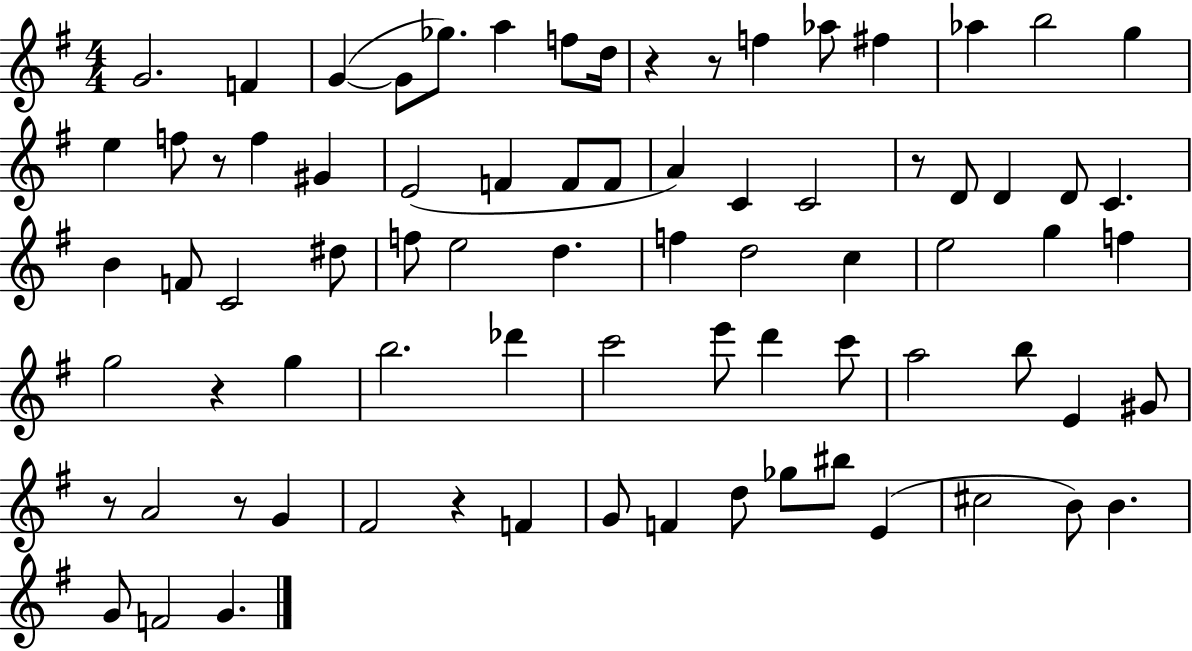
{
  \clef treble
  \numericTimeSignature
  \time 4/4
  \key g \major
  g'2. f'4 | g'4~( g'8 ges''8.) a''4 f''8 d''16 | r4 r8 f''4 aes''8 fis''4 | aes''4 b''2 g''4 | \break e''4 f''8 r8 f''4 gis'4 | e'2( f'4 f'8 f'8 | a'4) c'4 c'2 | r8 d'8 d'4 d'8 c'4. | \break b'4 f'8 c'2 dis''8 | f''8 e''2 d''4. | f''4 d''2 c''4 | e''2 g''4 f''4 | \break g''2 r4 g''4 | b''2. des'''4 | c'''2 e'''8 d'''4 c'''8 | a''2 b''8 e'4 gis'8 | \break r8 a'2 r8 g'4 | fis'2 r4 f'4 | g'8 f'4 d''8 ges''8 bis''8 e'4( | cis''2 b'8) b'4. | \break g'8 f'2 g'4. | \bar "|."
}